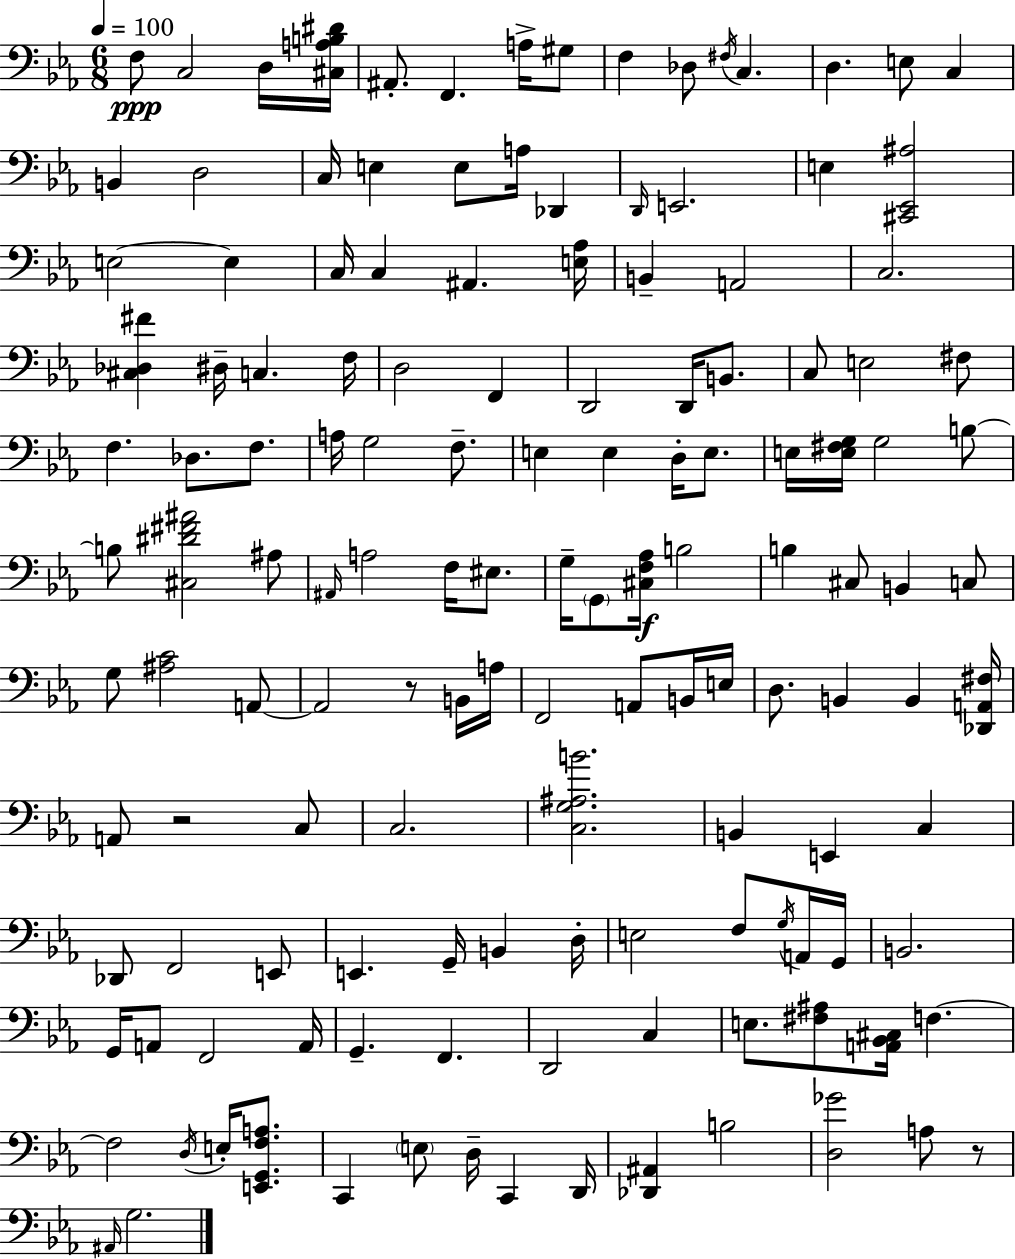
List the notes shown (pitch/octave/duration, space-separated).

F3/e C3/h D3/s [C#3,A3,B3,D#4]/s A#2/e. F2/q. A3/s G#3/e F3/q Db3/e {F#3/s} C3/q. D3/q. E3/e C3/q B2/q D3/h C3/s E3/q E3/e A3/s Db2/q {D2/s} E2/h. E3/q [C#2,Eb2,A#3]/h E3/h E3/q C3/s C3/q A#2/q. [E3,Ab3]/s B2/q A2/h C3/h. [C#3,Db3,F#4]/q D#3/s C3/q. F3/s D3/h F2/q D2/h D2/s B2/e. C3/e E3/h F#3/e F3/q. Db3/e. F3/e. A3/s G3/h F3/e. E3/q E3/q D3/s E3/e. E3/s [E3,F#3,G3]/s G3/h B3/e B3/e [C#3,D#4,F#4,A#4]/h A#3/e {A#2/s} A3/h F3/s E#3/e. G3/s G2/e [C#3,F3,Ab3]/s B3/h B3/q C#3/e B2/q C3/e G3/e [A#3,C4]/h A2/e A2/h R/e B2/s A3/s F2/h A2/e B2/s E3/s D3/e. B2/q B2/q [Db2,A2,F#3]/s A2/e R/h C3/e C3/h. [C3,G3,A#3,B4]/h. B2/q E2/q C3/q Db2/e F2/h E2/e E2/q. G2/s B2/q D3/s E3/h F3/e {G3/s} A2/s G2/s B2/h. G2/s A2/e F2/h A2/s G2/q. F2/q. D2/h C3/q E3/e. [F#3,A#3]/e [A2,Bb2,C#3]/s F3/q. F3/h {D3/s} E3/s [E2,G2,F3,A3]/e. C2/q E3/e D3/s C2/q D2/s [Db2,A#2]/q B3/h [D3,Gb4]/h A3/e R/e {A#2/s} G3/h.